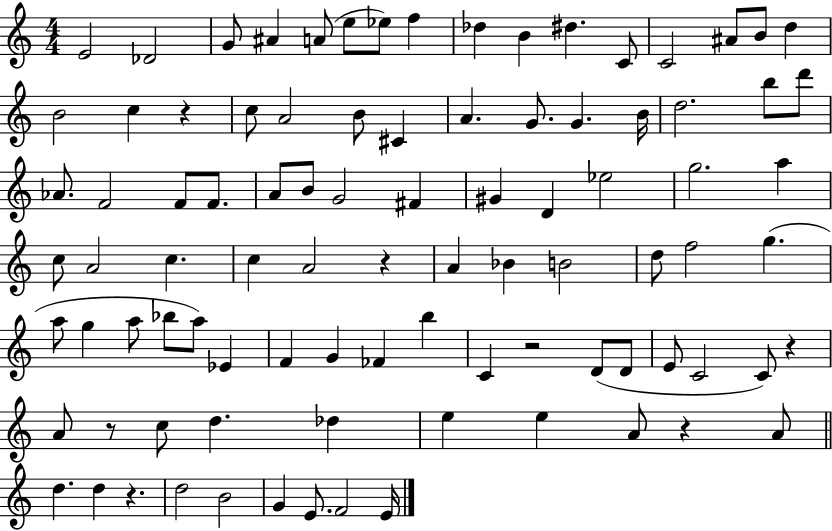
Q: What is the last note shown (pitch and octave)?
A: E4